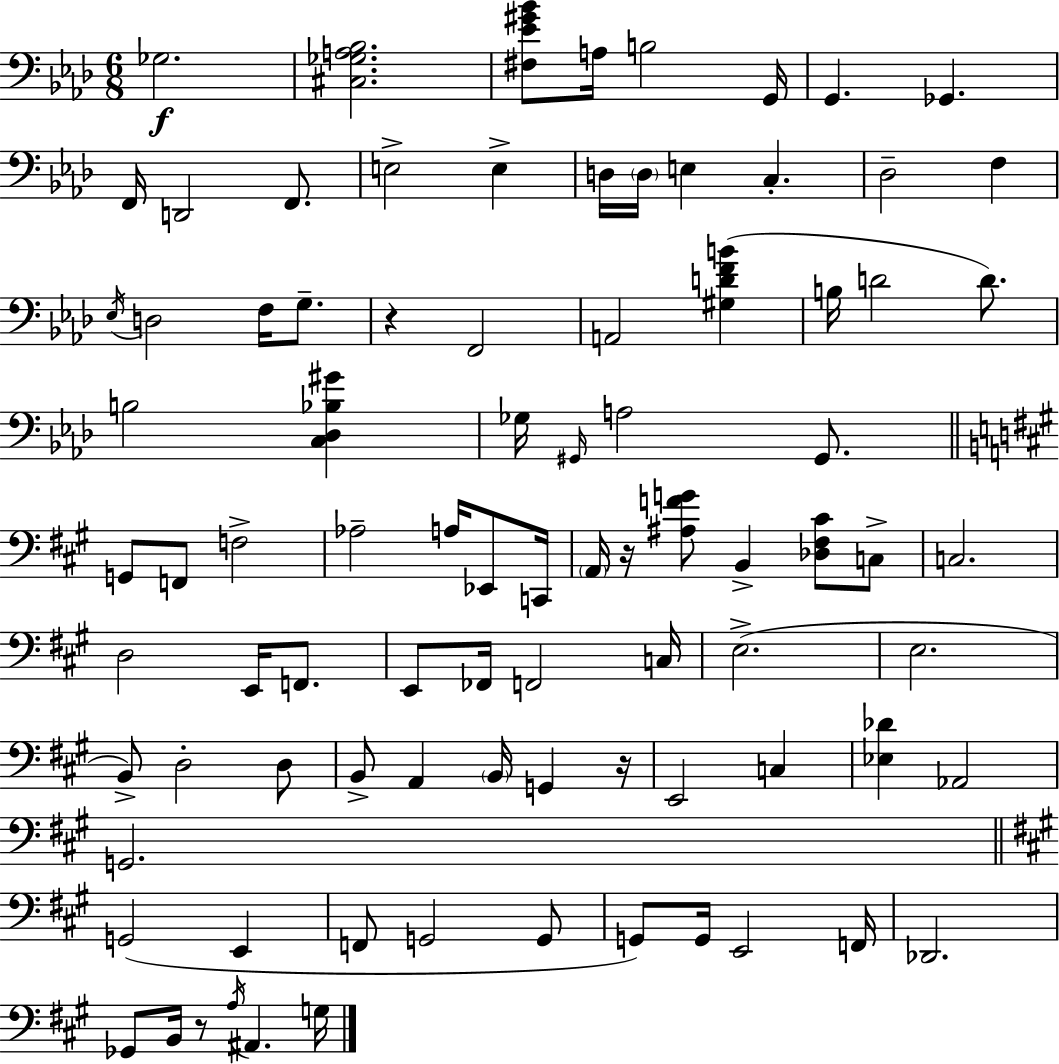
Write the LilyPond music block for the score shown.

{
  \clef bass
  \numericTimeSignature
  \time 6/8
  \key aes \major
  ges2.\f | <cis ges a bes>2. | <fis ees' gis' bes'>8 a16 b2 g,16 | g,4. ges,4. | \break f,16 d,2 f,8. | e2-> e4-> | d16 \parenthesize d16 e4 c4.-. | des2-- f4 | \break \acciaccatura { ees16 } d2 f16 g8.-- | r4 f,2 | a,2 <gis d' f' b'>4( | b16 d'2 d'8.) | \break b2 <c des bes gis'>4 | ges16 \grace { gis,16 } a2 gis,8. | \bar "||" \break \key a \major g,8 f,8 f2-> | aes2-- a16 ees,8 c,16 | \parenthesize a,16 r16 <ais f' g'>8 b,4-> <des fis cis'>8 c8-> | c2. | \break d2 e,16 f,8. | e,8 fes,16 f,2 c16 | e2.->( | e2. | \break b,8->) d2-. d8 | b,8-> a,4 \parenthesize b,16 g,4 r16 | e,2 c4 | <ees des'>4 aes,2 | \break g,2. | \bar "||" \break \key a \major g,2( e,4 | f,8 g,2 g,8 | g,8) g,16 e,2 f,16 | des,2. | \break ges,8 b,16 r8 \acciaccatura { a16 } ais,4. g16 | \bar "|."
}